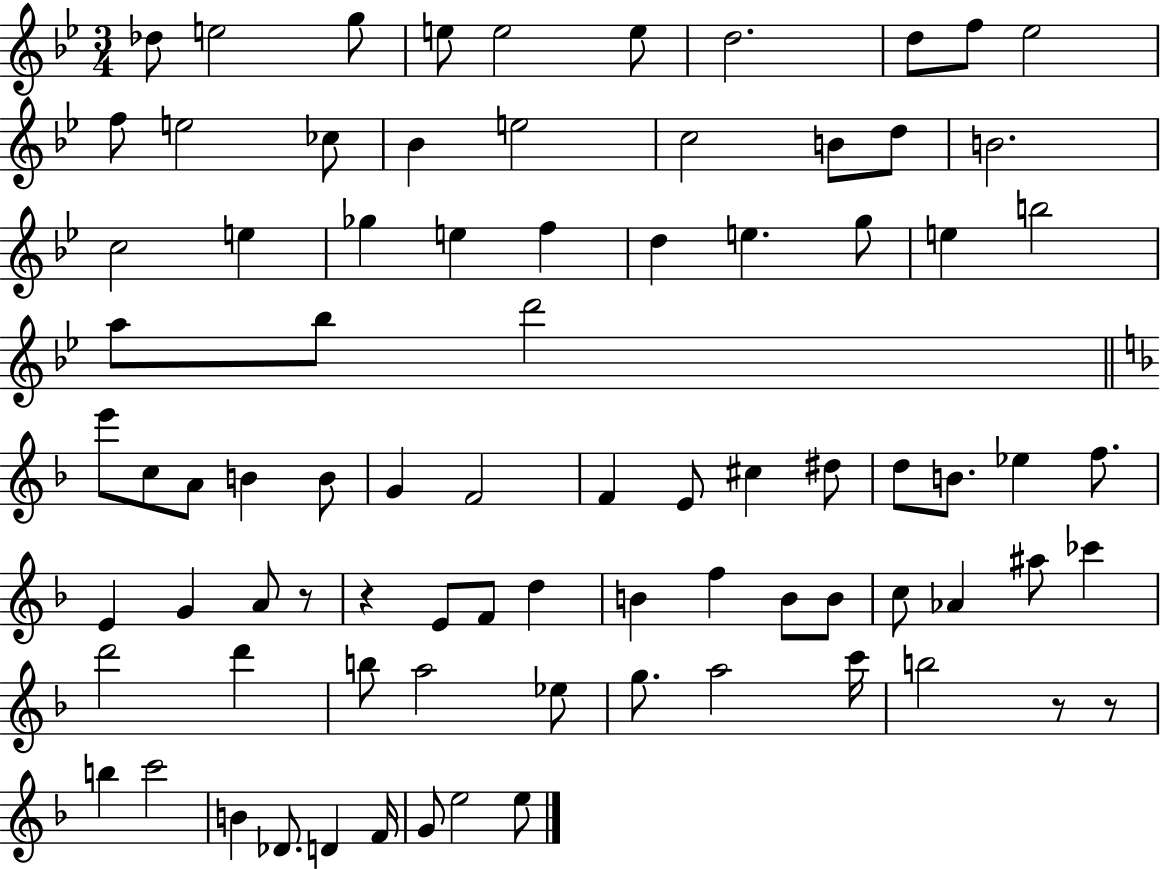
{
  \clef treble
  \numericTimeSignature
  \time 3/4
  \key bes \major
  des''8 e''2 g''8 | e''8 e''2 e''8 | d''2. | d''8 f''8 ees''2 | \break f''8 e''2 ces''8 | bes'4 e''2 | c''2 b'8 d''8 | b'2. | \break c''2 e''4 | ges''4 e''4 f''4 | d''4 e''4. g''8 | e''4 b''2 | \break a''8 bes''8 d'''2 | \bar "||" \break \key f \major e'''8 c''8 a'8 b'4 b'8 | g'4 f'2 | f'4 e'8 cis''4 dis''8 | d''8 b'8. ees''4 f''8. | \break e'4 g'4 a'8 r8 | r4 e'8 f'8 d''4 | b'4 f''4 b'8 b'8 | c''8 aes'4 ais''8 ces'''4 | \break d'''2 d'''4 | b''8 a''2 ees''8 | g''8. a''2 c'''16 | b''2 r8 r8 | \break b''4 c'''2 | b'4 des'8. d'4 f'16 | g'8 e''2 e''8 | \bar "|."
}